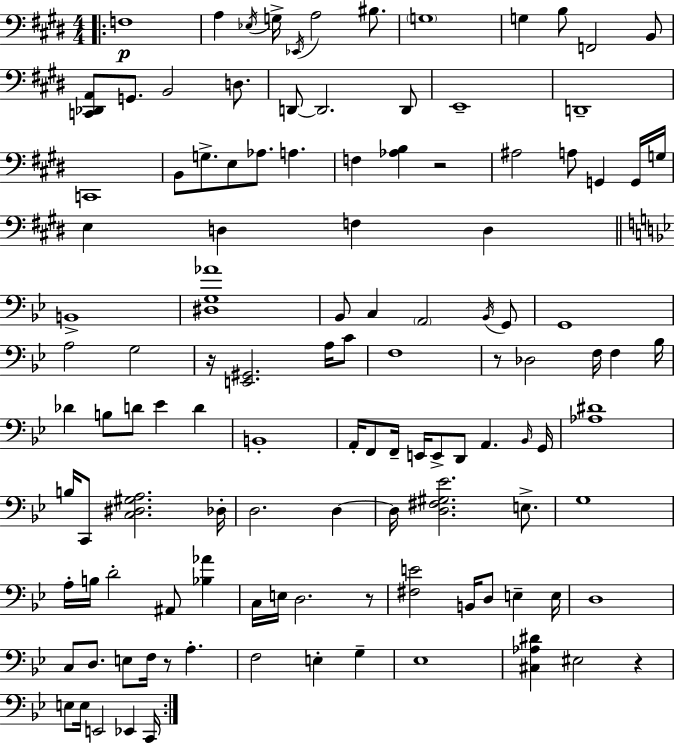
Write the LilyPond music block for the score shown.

{
  \clef bass
  \numericTimeSignature
  \time 4/4
  \key e \major
  \repeat volta 2 { \bar ".|:" f1\p | a4 \acciaccatura { ees16 } g16-> \acciaccatura { ees,16 } a2 bis8. | \parenthesize g1 | g4 b8 f,2 b,8 | \break <c, des, a,>8 g,8. b,2 d8. | d,8~ d,2. d,8 | e,1-- | d,1-- | \break c,1 | b,8 g8.-> e8 aes8. a4. | f4 <aes b>4 r2 | ais2 a8 g,4 g,16 g16 | \break e4 d4 f4 d4 | \bar "||" \break \key bes \major b,1-> | <dis g aes'>1 | bes,8 c4 \parenthesize a,2 \acciaccatura { bes,16 } g,8 | g,1 | \break a2 g2 | r16 <e, gis,>2. a16 c'8 | f1 | r8 des2 f16 f4 bes16 | \break des'4 b8 d'8 ees'4 d'4 | b,1-. | a,16-. f,8 f,16-- e,16 e,8-> d,8 a,4. \grace { bes,16 } g,16 | <aes dis'>1 | \break b16 c,8 <c dis gis a>2. des16-. | d2. d4~ | d16 <d fis gis ees'>2. e8.-> | g1 | \break a16-. b16 d'2-. ais,8 <bes aes'>4 | c16 e16 d2. r8 | <fis e'>2 b,16 d8 e4-- e16 | d1 | \break c8 d8. e8 f16 r8 a4.-. | f2 e4-. g4-- | ees1 | <cis aes dis'>4 eis2 r4 | \break e8 e16 e,2 ees,4 c,16 | }
}